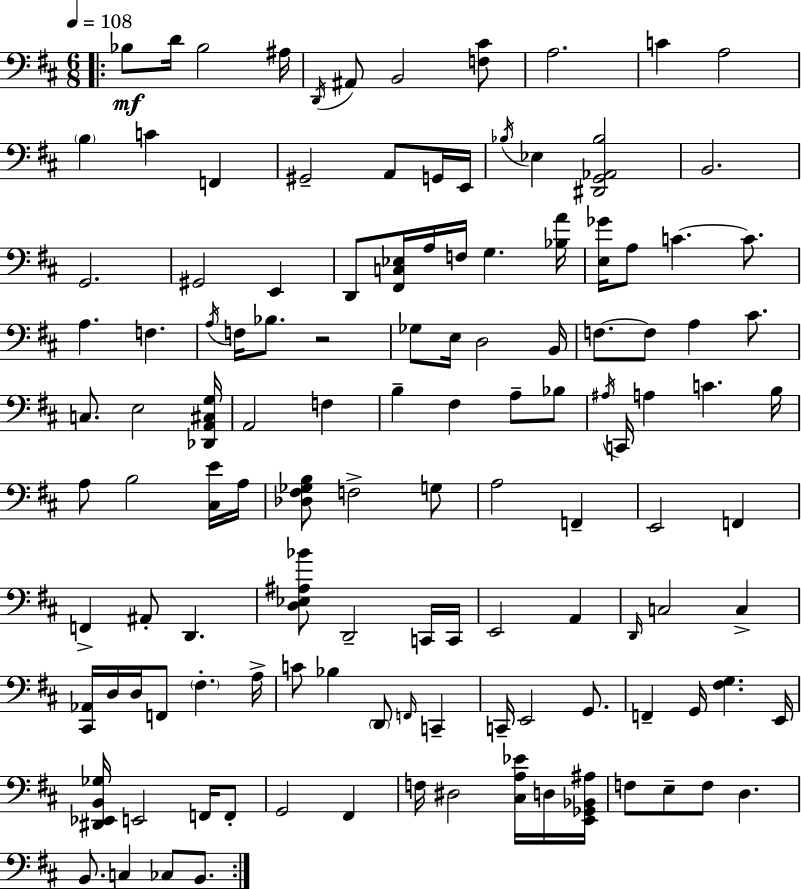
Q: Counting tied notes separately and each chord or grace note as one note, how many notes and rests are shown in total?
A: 123